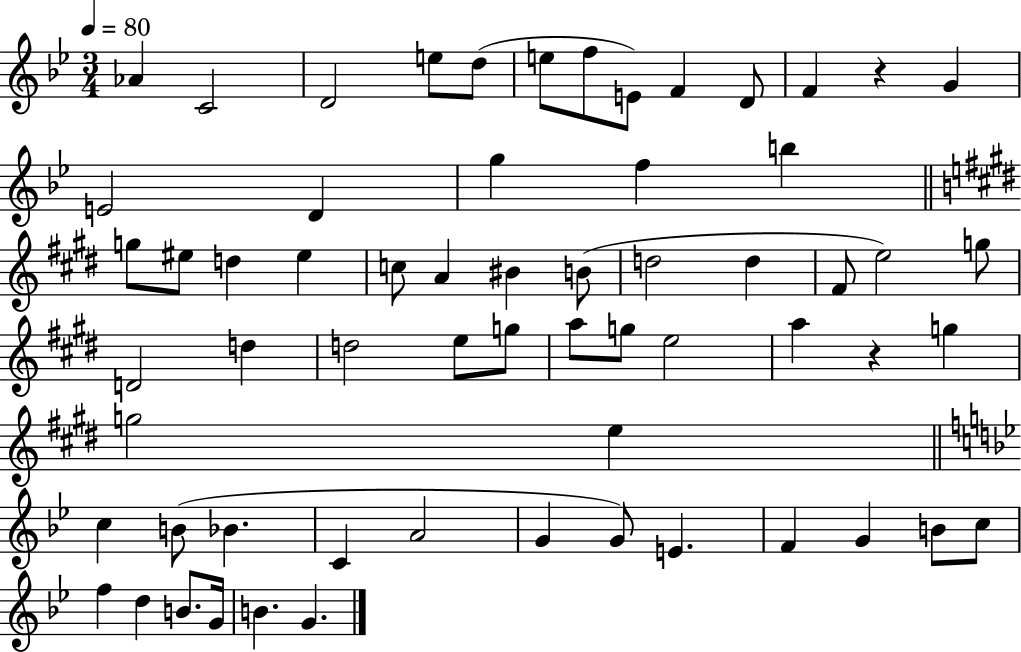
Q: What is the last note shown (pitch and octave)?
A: G4